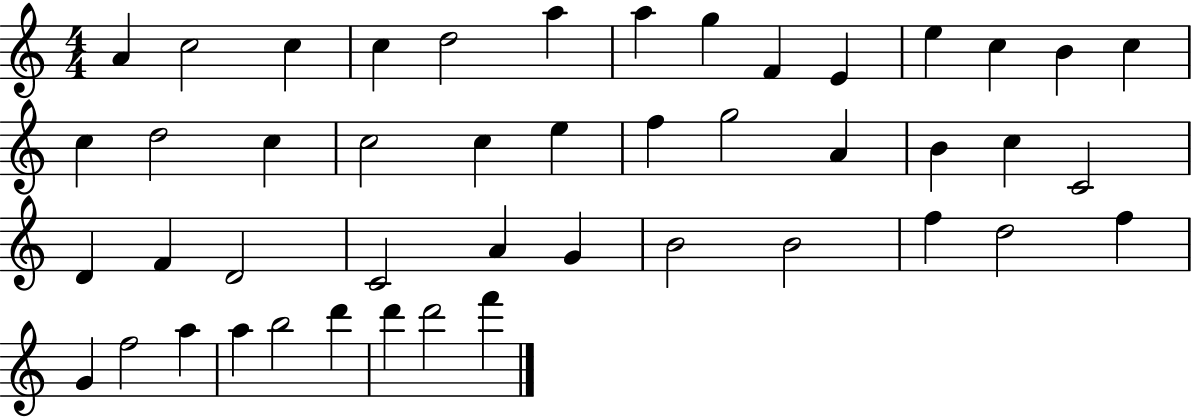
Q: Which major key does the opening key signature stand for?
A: C major